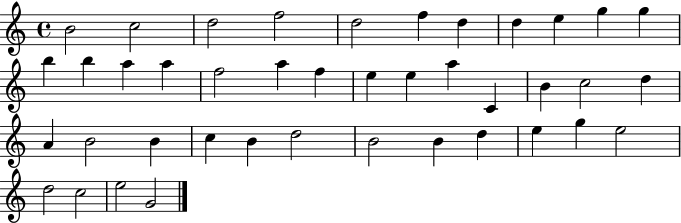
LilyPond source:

{
  \clef treble
  \time 4/4
  \defaultTimeSignature
  \key c \major
  b'2 c''2 | d''2 f''2 | d''2 f''4 d''4 | d''4 e''4 g''4 g''4 | \break b''4 b''4 a''4 a''4 | f''2 a''4 f''4 | e''4 e''4 a''4 c'4 | b'4 c''2 d''4 | \break a'4 b'2 b'4 | c''4 b'4 d''2 | b'2 b'4 d''4 | e''4 g''4 e''2 | \break d''2 c''2 | e''2 g'2 | \bar "|."
}